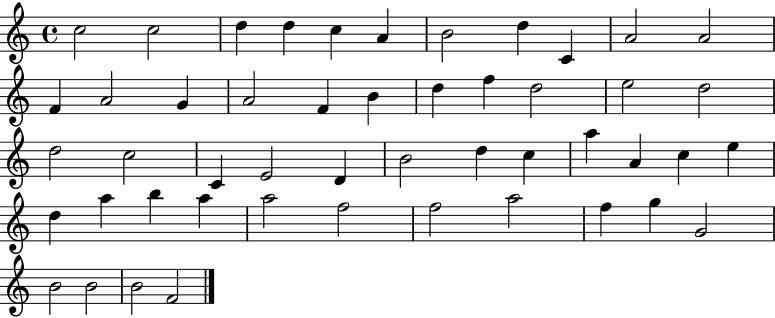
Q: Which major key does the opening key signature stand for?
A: C major